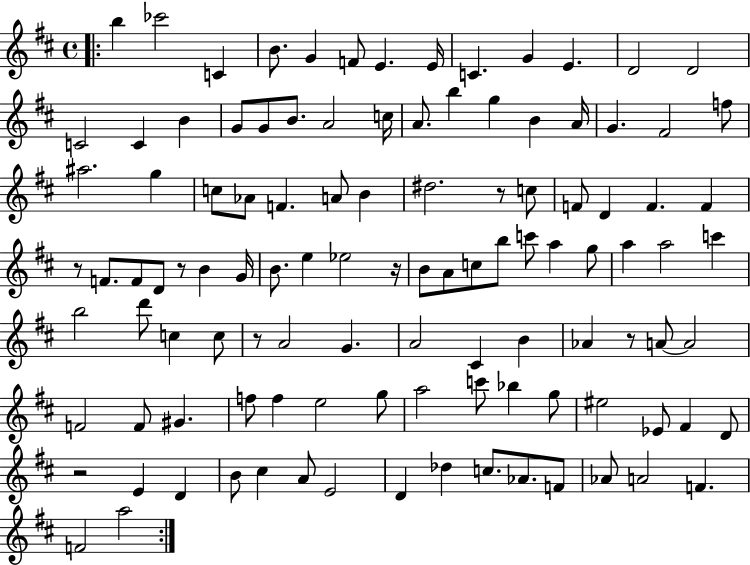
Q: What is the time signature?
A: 4/4